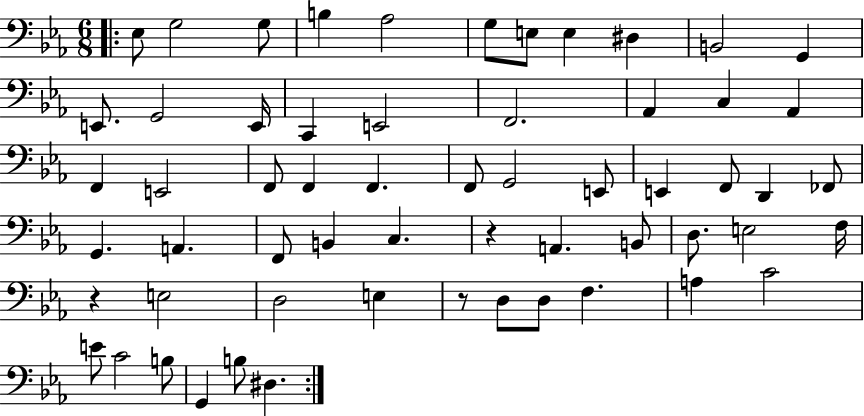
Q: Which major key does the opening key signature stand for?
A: Eb major